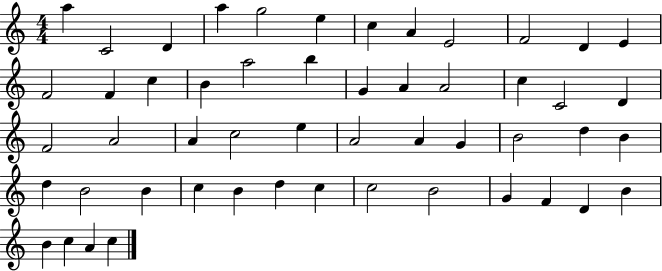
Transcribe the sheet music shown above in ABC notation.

X:1
T:
M:4/4
L:1/8
K:C
a2 C4 D2 | a2 g4 e2 | c2 A2 E4 | F4 D2 E2 |
F4 F2 c2 | B2 a4 b2 | G2 A2 A4 | c2 C4 D2 |
F4 A4 | A2 c4 e2 | A4 A2 G2 | B4 d2 B2 |
d2 B4 B2 | c2 B2 d2 c2 | c4 B4 | G2 F2 D2 B2 |
B2 c2 A2 c2 |]